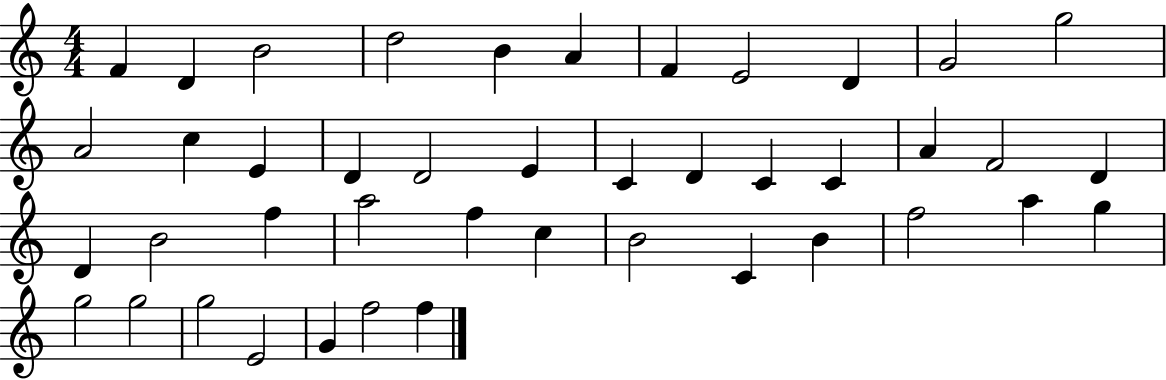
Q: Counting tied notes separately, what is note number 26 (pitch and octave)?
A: B4